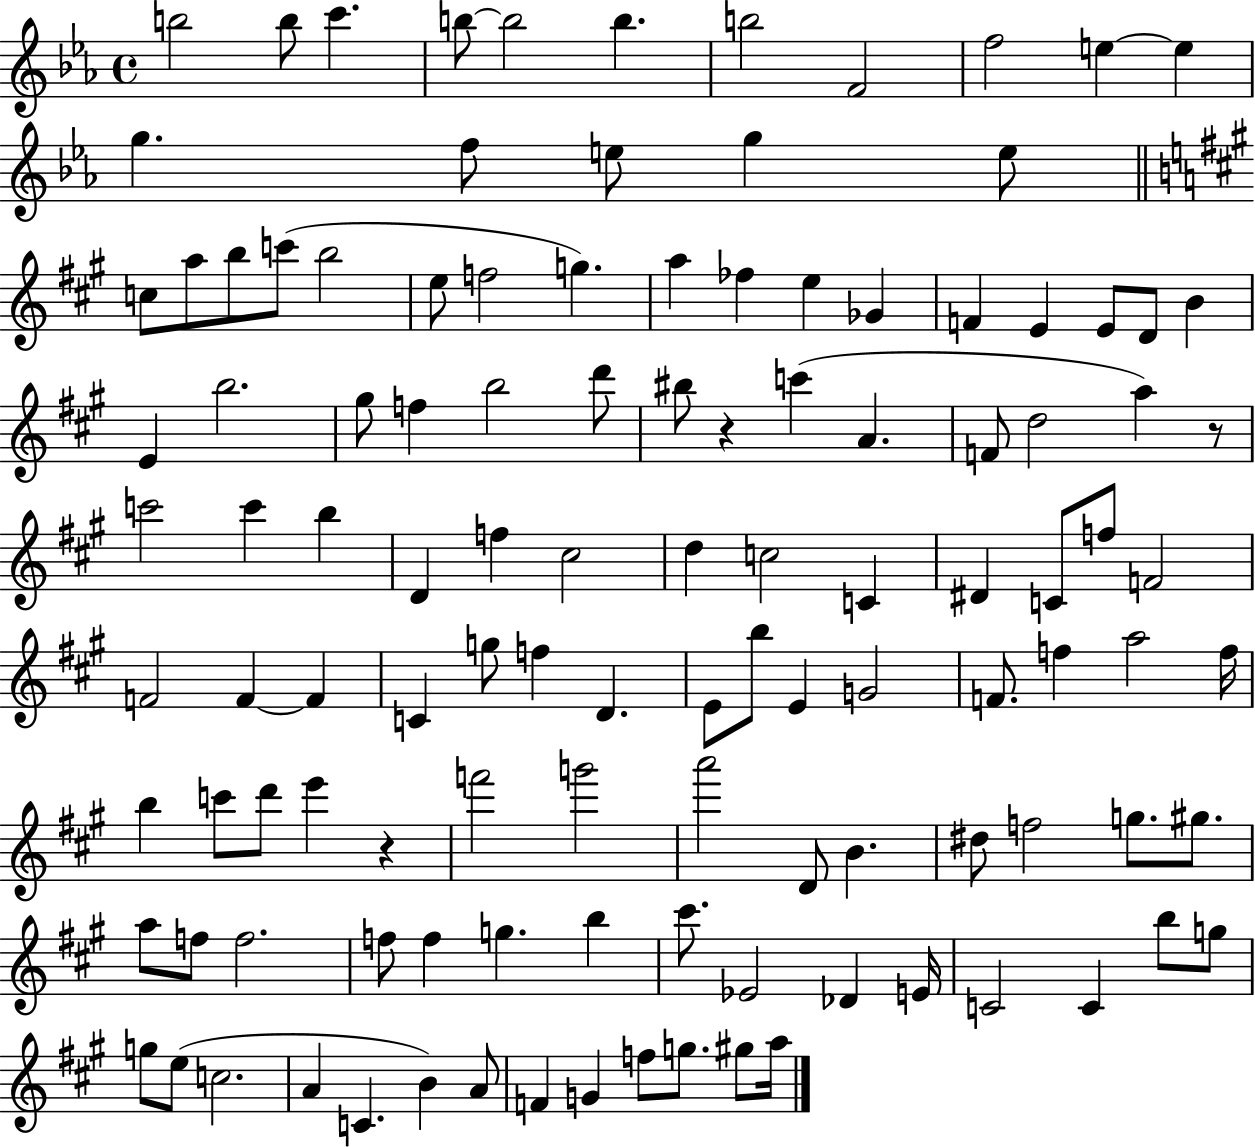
{
  \clef treble
  \time 4/4
  \defaultTimeSignature
  \key ees \major
  b''2 b''8 c'''4. | b''8~ b''2 b''4. | b''2 f'2 | f''2 e''4~ e''4 | \break g''4. f''8 e''8 g''4 e''8 | \bar "||" \break \key a \major c''8 a''8 b''8 c'''8( b''2 | e''8 f''2 g''4.) | a''4 fes''4 e''4 ges'4 | f'4 e'4 e'8 d'8 b'4 | \break e'4 b''2. | gis''8 f''4 b''2 d'''8 | bis''8 r4 c'''4( a'4. | f'8 d''2 a''4) r8 | \break c'''2 c'''4 b''4 | d'4 f''4 cis''2 | d''4 c''2 c'4 | dis'4 c'8 f''8 f'2 | \break f'2 f'4~ f'4 | c'4 g''8 f''4 d'4. | e'8 b''8 e'4 g'2 | f'8. f''4 a''2 f''16 | \break b''4 c'''8 d'''8 e'''4 r4 | f'''2 g'''2 | a'''2 d'8 b'4. | dis''8 f''2 g''8. gis''8. | \break a''8 f''8 f''2. | f''8 f''4 g''4. b''4 | cis'''8. ees'2 des'4 e'16 | c'2 c'4 b''8 g''8 | \break g''8 e''8( c''2. | a'4 c'4. b'4) a'8 | f'4 g'4 f''8 g''8. gis''8 a''16 | \bar "|."
}